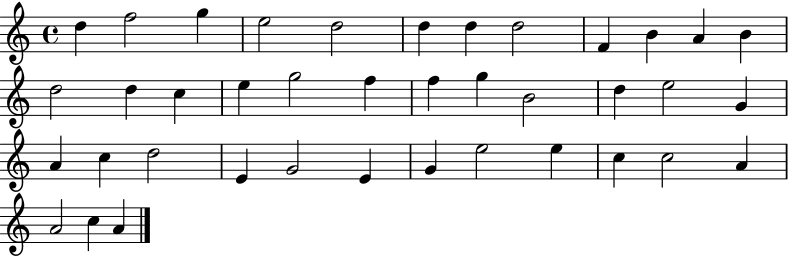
D5/q F5/h G5/q E5/h D5/h D5/q D5/q D5/h F4/q B4/q A4/q B4/q D5/h D5/q C5/q E5/q G5/h F5/q F5/q G5/q B4/h D5/q E5/h G4/q A4/q C5/q D5/h E4/q G4/h E4/q G4/q E5/h E5/q C5/q C5/h A4/q A4/h C5/q A4/q